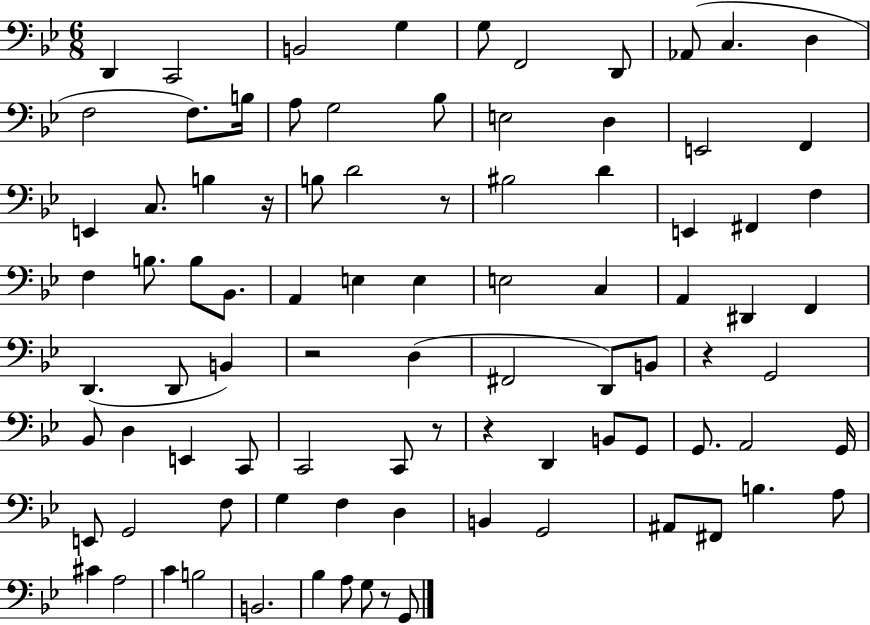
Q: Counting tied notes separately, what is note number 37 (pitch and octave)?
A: E3